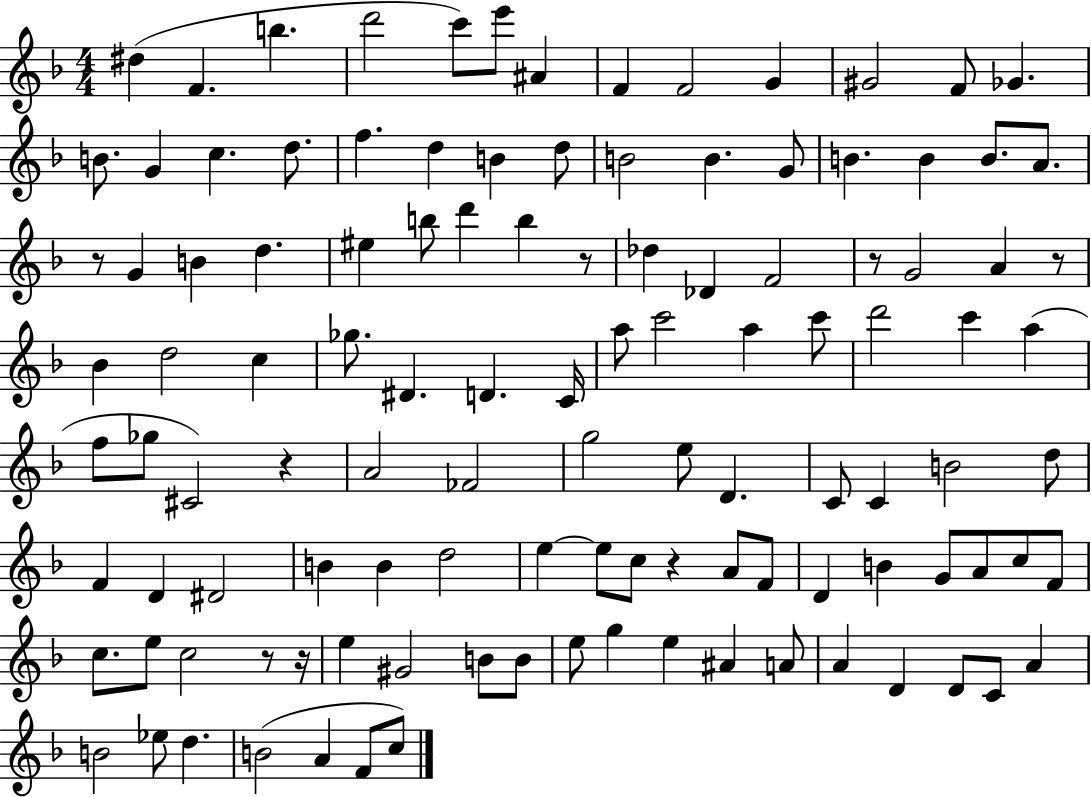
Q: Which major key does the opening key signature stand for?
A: F major